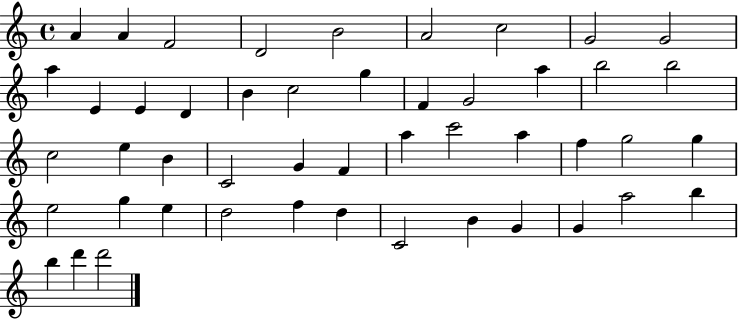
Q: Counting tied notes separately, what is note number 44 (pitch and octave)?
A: A5